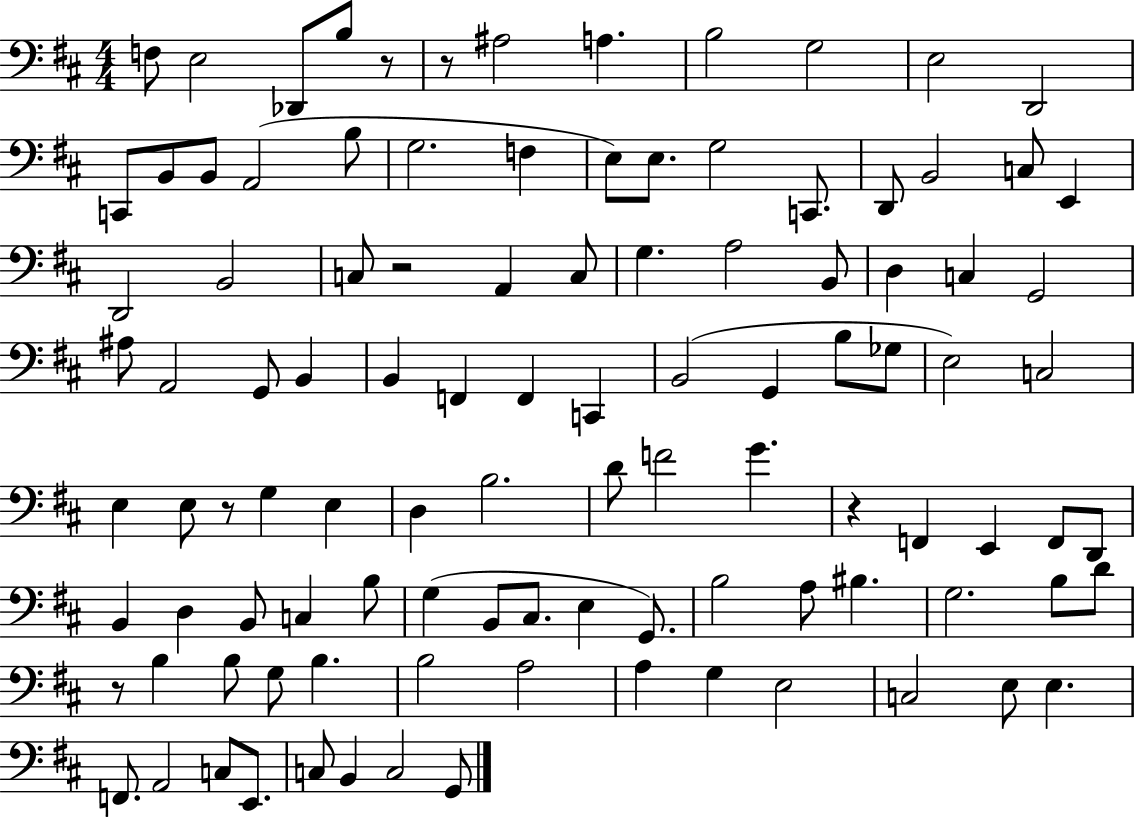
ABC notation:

X:1
T:
M:4/4
L:1/8
K:D clef=bass
=F, E,4 _D,, B, z | z ^A,4 =A,3 | B,4 G,4 | E,4 D,,4 |
=C,, B,, B,, (A,,4 B, | G,6 =F,2 | E,) E,3/2 G,4 =C,,3/2 | D,, B,,4 =C, E,,2 |
D,,4 B,,4 | =C, z4 A,,2 =C, | G,3 A,4 B,, | D,2 =C,2 G,,4 |
^A, =A,,4 G,, B,,2 | B,,2 =F,,2 =F,,2 =C,,2 | (B,,4 G,,2 B, _G, | E,4) =C,4 |
E,2 E, z G,2 E,2 | D,2 B,6 | D =F4 G3 | z2 =F,,2 E,,2 =F,, D,, |
B,,2 D,2 B,, =C,2 B, | (G,2 B,, C,3/2 E,2 G,,3/2) | B,4 A, ^B,3 | G,6 B, D |
z B,2 B, G, B,3 | B,4 A,4 | A,2 G,2 E,4 | =C,4 E, E,3 |
=F,,3/2 A,,4 =C, E,,3/2 | =C, B,,2 =C,4 G,, |]